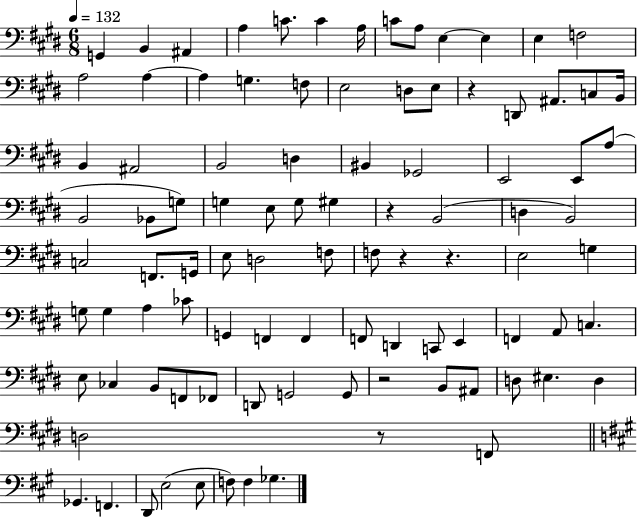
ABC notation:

X:1
T:
M:6/8
L:1/8
Q:1/4=132
K:E clef=bass
=G,,2 B,,2 ^A,,2 | A,2 =C3/2 =C2 A,/2 | =C A, E,2- E,2 | E,2 =F,4 |
A,4 A,2- | A,2 =G,3 =F, | E,4 =D, E, | z2 =D,, ^A,,3/2 =C, B,,/2 |
B,,2 ^A,,4 | B,,4 =D,2 | ^B,,2 _G,,4 | E,,4 E,, (A, |
B,,4 _B,, =G,) | =G,2 E, =G, ^G,2 | z2 (B,,4 | =D,2 B,,4) |
=C,4 =F,,3/2 =G,,/2 | E, =D,4 =F, | =F, z2 z3 | E,4 =G,2 |
=G, =G,2 A,2 _C | =G,,2 =F,,2 =F,,2 | =F,, =D,,2 =C,, E,,2 | =F,,2 A,, =C,3 |
E, _C,2 B,, =F,, _F,, | =D,, =G,,4 =G,, | z4 B,, ^A,, | =D, ^E,3 =D,2 |
=D,4 z =F,, ||
K:A clef=bass
_G,,3 =F,,3 | D,, (E,4 E, | =F,) =F,2 _G,3 |]